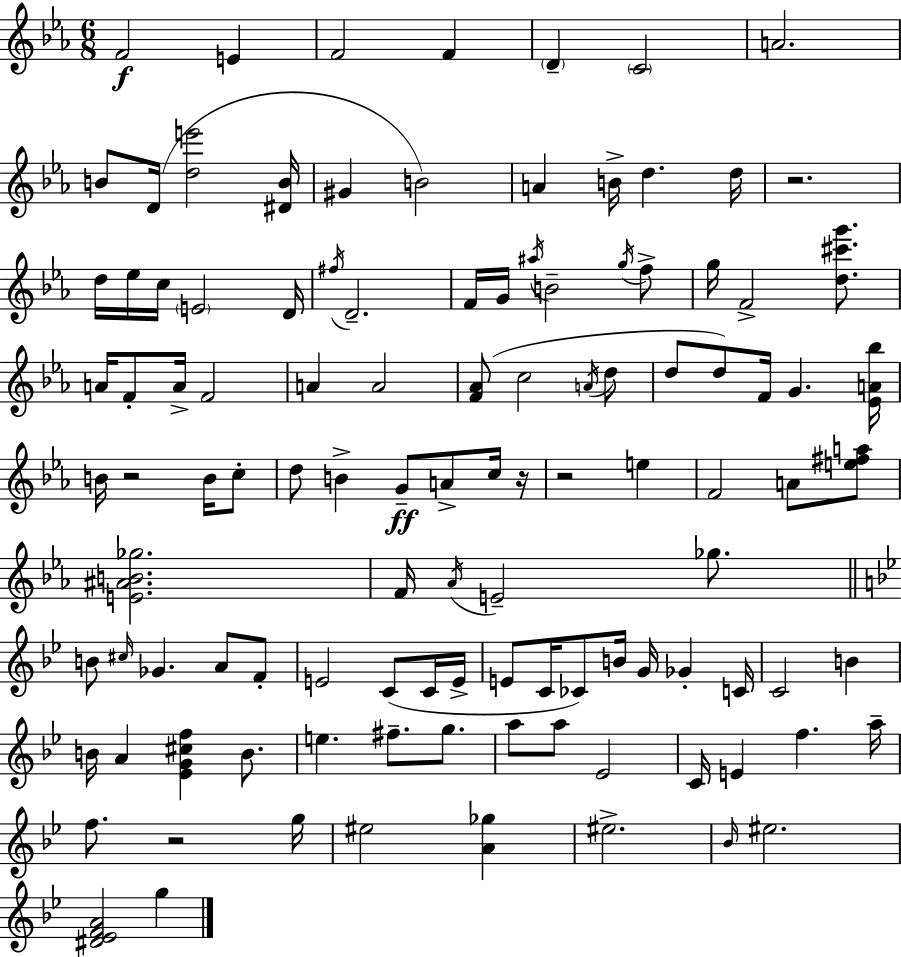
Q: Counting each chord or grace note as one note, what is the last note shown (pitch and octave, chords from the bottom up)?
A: G5